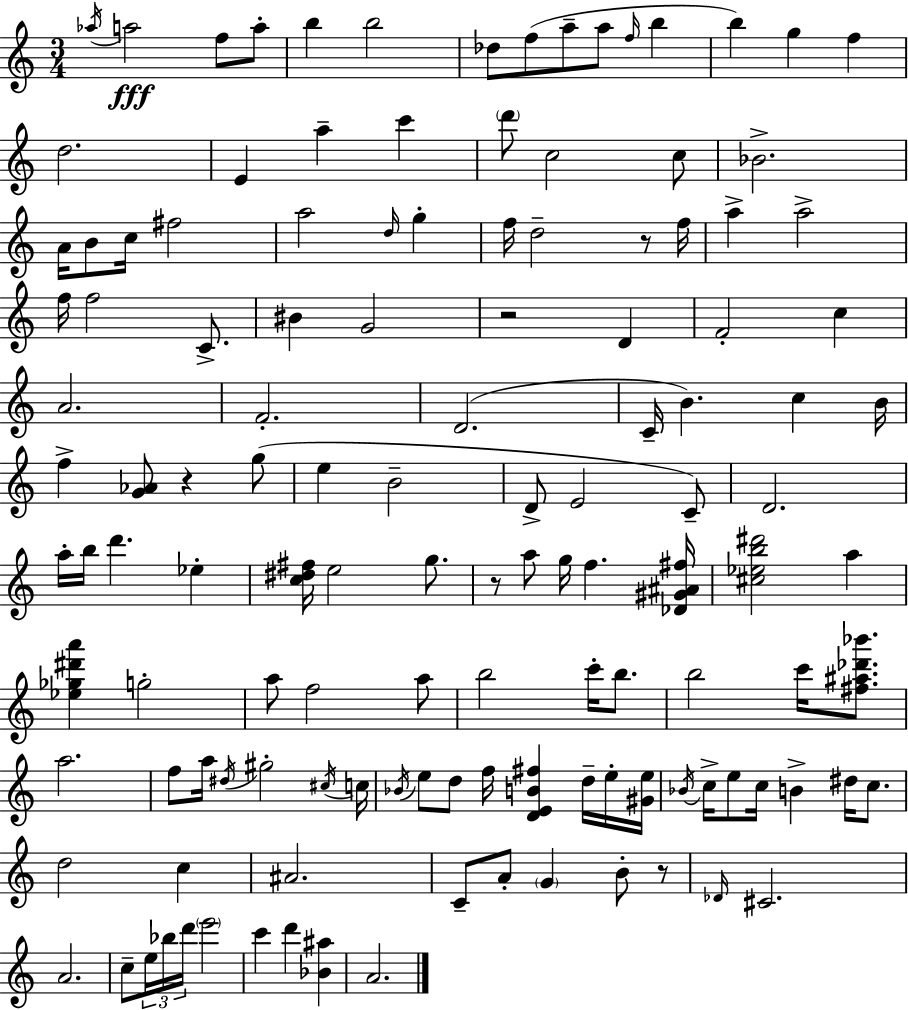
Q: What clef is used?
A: treble